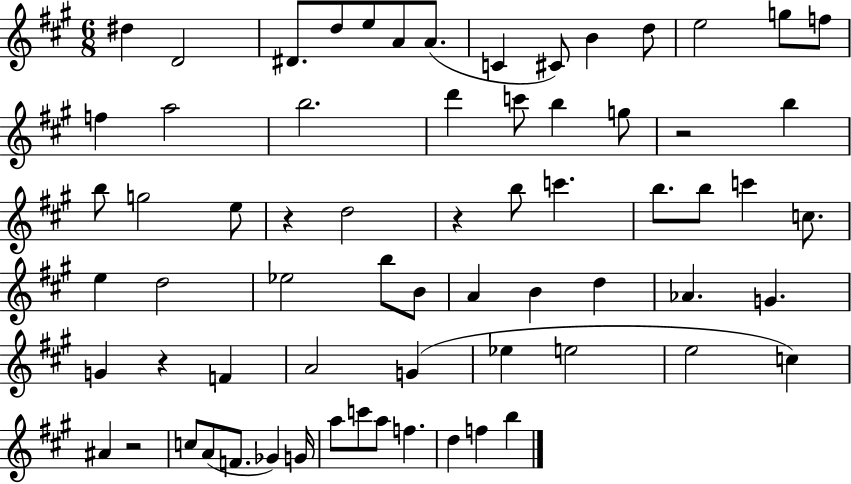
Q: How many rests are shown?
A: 5